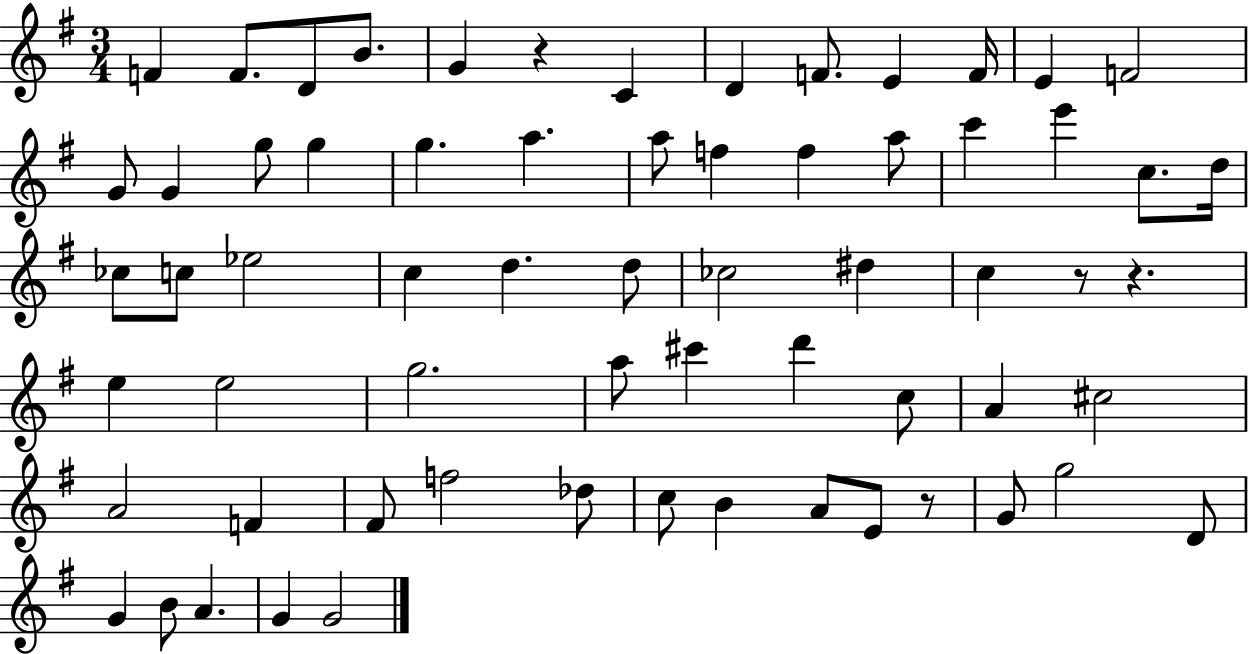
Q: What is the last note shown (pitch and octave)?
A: G4